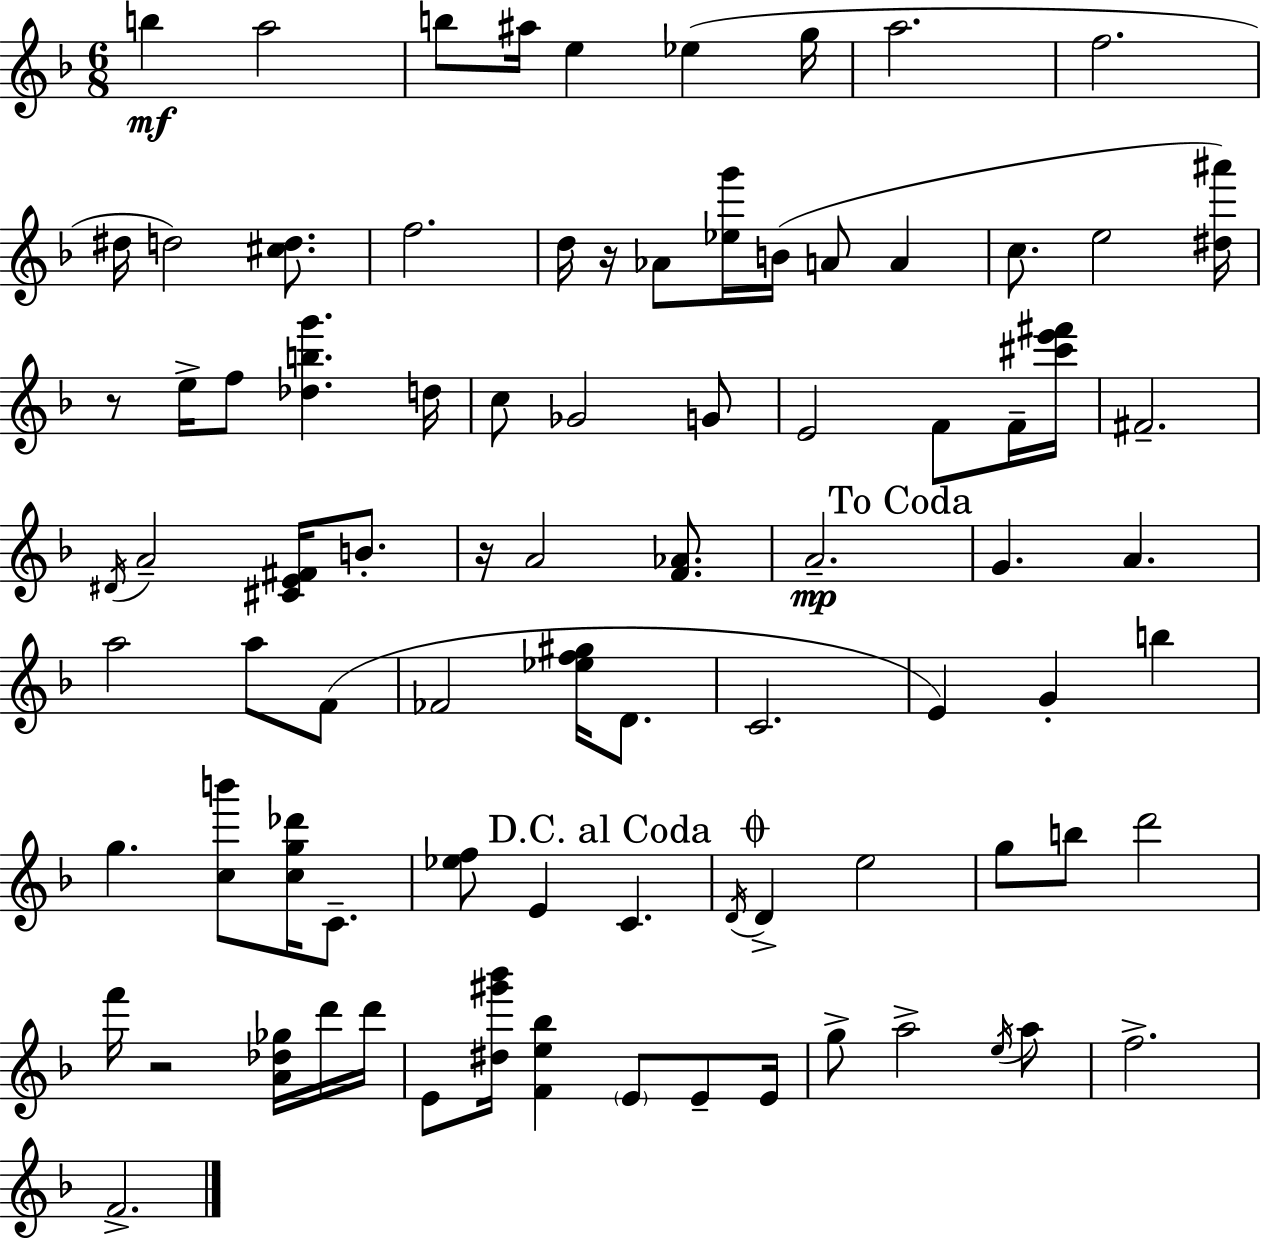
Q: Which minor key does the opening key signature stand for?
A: D minor